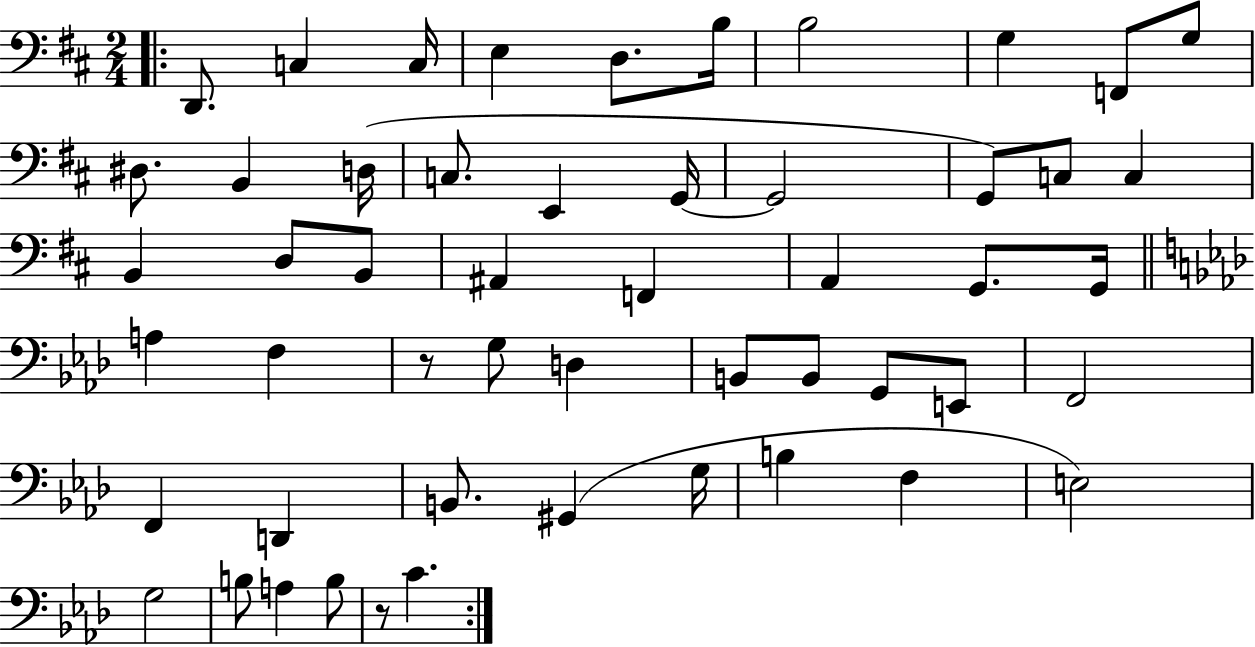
X:1
T:
M:2/4
L:1/8
K:D clef=bass
|: D,,3/2 =C,2 =C,/2 | E,2 D,3/2 B,/2 | B,4 | G,2 =F,, G, |
^D,3/2 B,,2 (=D,/2 | =C,3/2 E,,2 G,,/2- | G,,4 | G,,) =C, =C,2 |
B,,2 D, B,, | ^A,,2 =F,,2 | A,,2 G,,3/2 G,,/2 ||
K:Fm clef=bass
=A,2 F,2 | z G, =D,2 | =B,, =B,, G,, =E,, | F,,4 |
F,,2 =D,,2 | =B,,3/2 (^G,,2 =G,/2 | =B,2 F,2 | =E,4) |
G,4 | =B, =A,2 =B, | z C3 :|